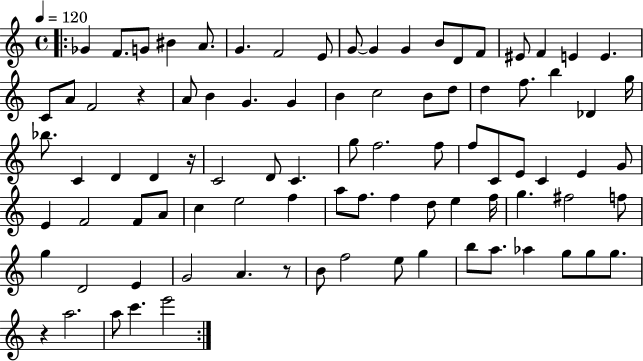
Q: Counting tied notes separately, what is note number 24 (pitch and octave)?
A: G4